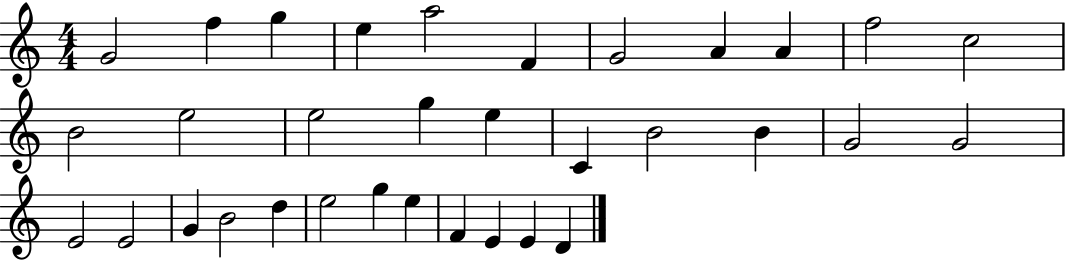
X:1
T:
M:4/4
L:1/8
K:C
G4 f2 g2 | e2 a4 F2 | G4 A2 A2 | f4 c4 |
B4 e4 | e4 g2 e2 | C2 B4 B2 | G4 G4 |
E4 E4 | G2 B4 d2 | e4 g2 e2 | F2 E2 E2 D2 |]